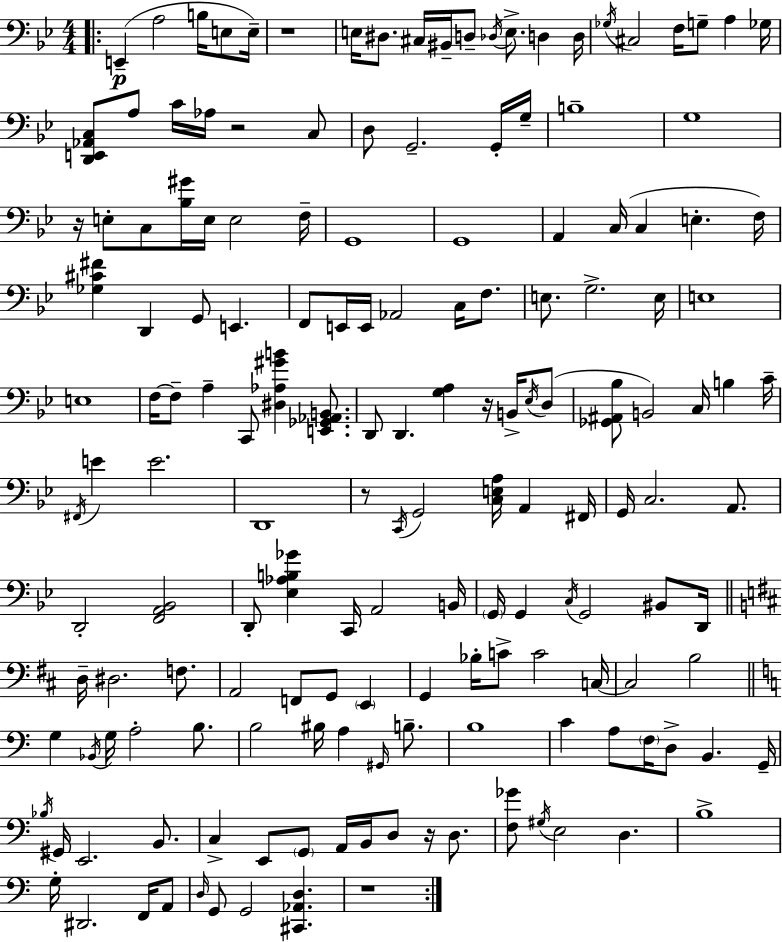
E2/q A3/h B3/s E3/e E3/s R/w E3/s D#3/e. C#3/s B#2/s D3/e {Db3/s} E3/e. D3/q D3/s {Gb3/s} C#3/h F3/s G3/e A3/q Gb3/s [D2,E2,Ab2,C3]/e A3/e C4/s Ab3/s R/h C3/e D3/e G2/h. G2/s G3/s B3/w G3/w R/s E3/e C3/e [Bb3,G#4]/s E3/s E3/h F3/s G2/w G2/w A2/q C3/s C3/q E3/q. F3/s [Gb3,C#4,F#4]/q D2/q G2/e E2/q. F2/e E2/s E2/s Ab2/h C3/s F3/e. E3/e. G3/h. E3/s E3/w E3/w F3/s F3/e A3/q C2/e [D#3,Ab3,G#4,B4]/q [E2,Gb2,Ab2,B2]/e. D2/e D2/q. [G3,A3]/q R/s B2/s {Eb3/s} D3/e [Gb2,A#2,Bb3]/e B2/h C3/s B3/q C4/s {F#2/s} E4/q E4/h. D2/w R/e {C2/s} G2/h [C3,E3,A3]/s A2/q F#2/s G2/s C3/h. A2/e. D2/h [F2,A2,Bb2]/h D2/e [Eb3,Ab3,B3,Gb4]/q C2/s A2/h B2/s G2/s G2/q {C3/s} G2/h B#2/e D2/s D3/s D#3/h. F3/e. A2/h F2/e G2/e E2/q G2/q Bb3/s C4/e C4/h C3/s C3/h B3/h G3/q {Bb2/s} G3/s A3/h B3/e. B3/h B#3/s A3/q {G#2/s} B3/e. B3/w C4/q A3/e F3/s D3/e B2/q. G2/s {Bb3/s} G#2/s E2/h. B2/e. C3/q E2/e G2/e A2/s B2/s D3/e R/s D3/e. [F3,Gb4]/e {G#3/s} E3/h D3/q. B3/w G3/s D#2/h. F2/s A2/e {D3/s} G2/e G2/h [C#2,Ab2,D3]/q. R/w